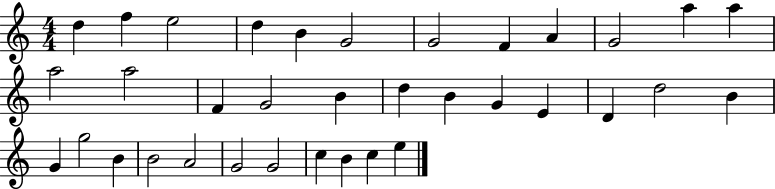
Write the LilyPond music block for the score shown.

{
  \clef treble
  \numericTimeSignature
  \time 4/4
  \key c \major
  d''4 f''4 e''2 | d''4 b'4 g'2 | g'2 f'4 a'4 | g'2 a''4 a''4 | \break a''2 a''2 | f'4 g'2 b'4 | d''4 b'4 g'4 e'4 | d'4 d''2 b'4 | \break g'4 g''2 b'4 | b'2 a'2 | g'2 g'2 | c''4 b'4 c''4 e''4 | \break \bar "|."
}